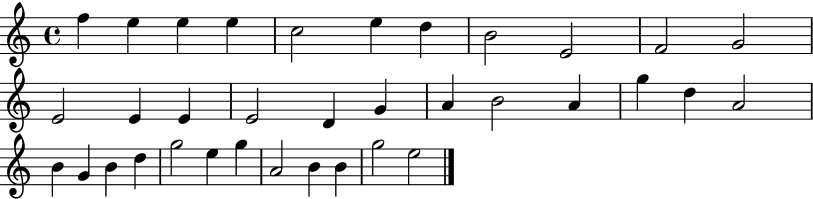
X:1
T:
M:C
L:1/8
K:C
f2 e2 e2 e2 | c4 e2 d2 | B4 E4 | F4 G4 |
E4 E2 E2 | E4 D2 G2 | A2 B4 A2 | g2 d2 A4 |
B2 G2 B2 d2 | g4 e2 g2 | A4 B2 B2 | g4 e4 |]